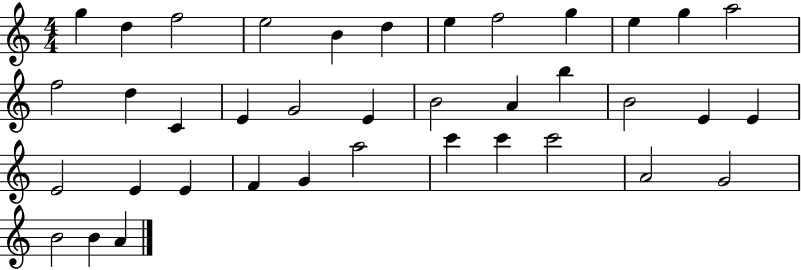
{
  \clef treble
  \numericTimeSignature
  \time 4/4
  \key c \major
  g''4 d''4 f''2 | e''2 b'4 d''4 | e''4 f''2 g''4 | e''4 g''4 a''2 | \break f''2 d''4 c'4 | e'4 g'2 e'4 | b'2 a'4 b''4 | b'2 e'4 e'4 | \break e'2 e'4 e'4 | f'4 g'4 a''2 | c'''4 c'''4 c'''2 | a'2 g'2 | \break b'2 b'4 a'4 | \bar "|."
}